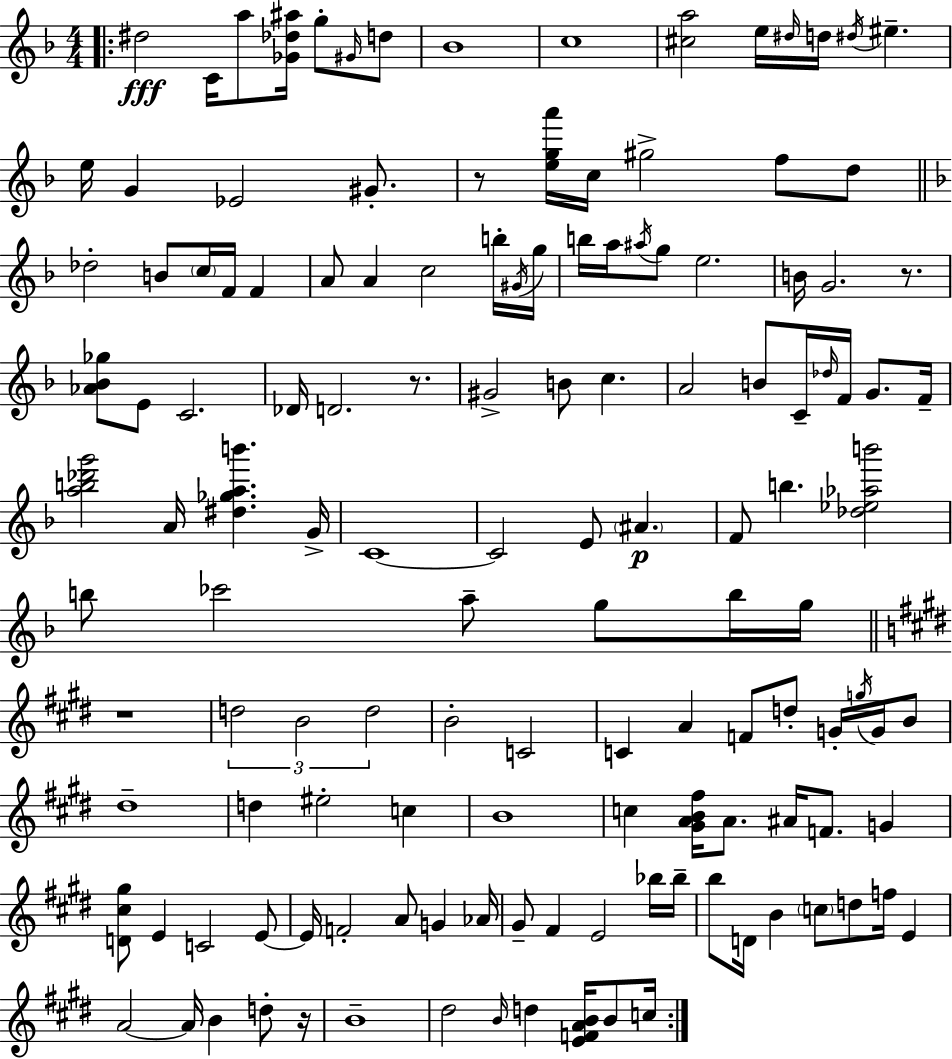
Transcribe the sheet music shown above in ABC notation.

X:1
T:
M:4/4
L:1/8
K:F
|: !fff!^d4 C/2 a [_G_d^a]/2 .=g {^G/2} =d | B8 | c8 | [^ca]4 e/2 {^d/2} =d/2 {/^d/2} !tenuto!^e3 |
e/2 G2 _E4 .^G3/2 | z [ega']/2 c/2 !accent!^g4 f d ||
K:F
._d4 =B c/2 F/2 F2 | A A2 c4 .=b/2 {/^G/2} =g/2 | =b/2 a/2 {/^a/2} g e6 | =B/2 G6 z3/2 |
[_AB_g] E C6 | _D/2 =D6 z3/2 | !accent!^G4 =B c3 | A4 =B !tenuto!C/2 {_d/2} F/2 G3/2 !tenuto!F/2 |
[a=b_d'g']4 A/2 [^d_ga=b']3 !accent!=G/2 | C8- | C4 E !p!^A3 | F =b3 [_d_e_a=b']4 |
=b _c'4 !tenuto!a g =b/2 g/2 ||
K:E
z8 | (3=d4 B4 =d4 | .B4 =C4 | =C2 A2 =F .=d .=G/2 {/=g/2} =G/2 B |
!tenuto!d8 | =d2 .^e4 =c2 | B8 | =c2 [GABf]/2 A3/2 ^A/2 =F3/2 =G2 |
[=Dcg] E2 =C4 E- | E/2 .=F4 A =G2 _A/2 | !tenuto!G F2 E4 _b/2 !tenuto!_b/2 | b =D/2 B2 =c =d =f/2 E2 |
A4- A/2 B2 .=d z/2 | !tenuto!B8 | d4 {B/2} =d2 [E=FAB]/2 B =c/2 :|